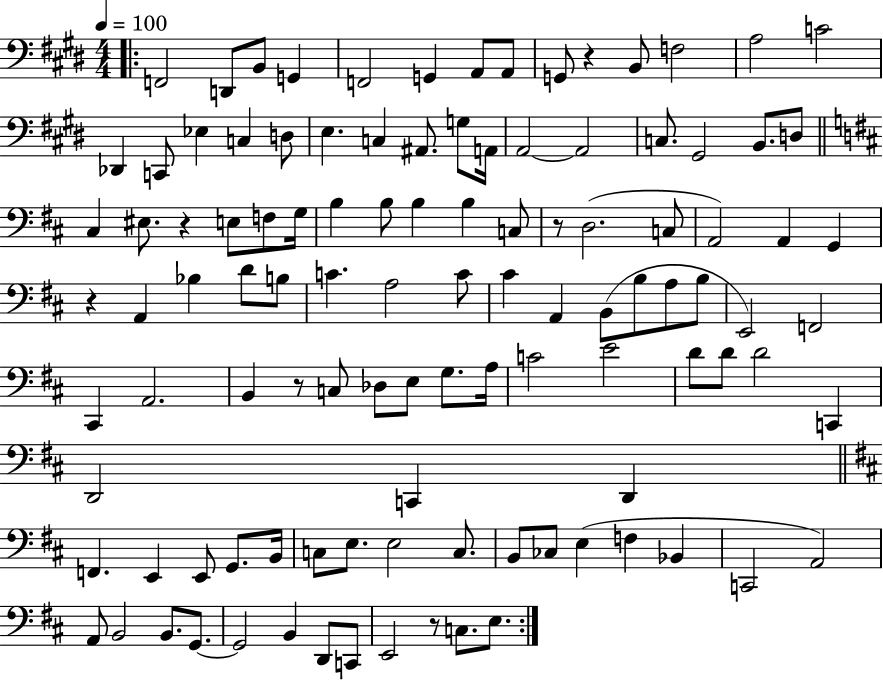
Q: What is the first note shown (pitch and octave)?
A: F2